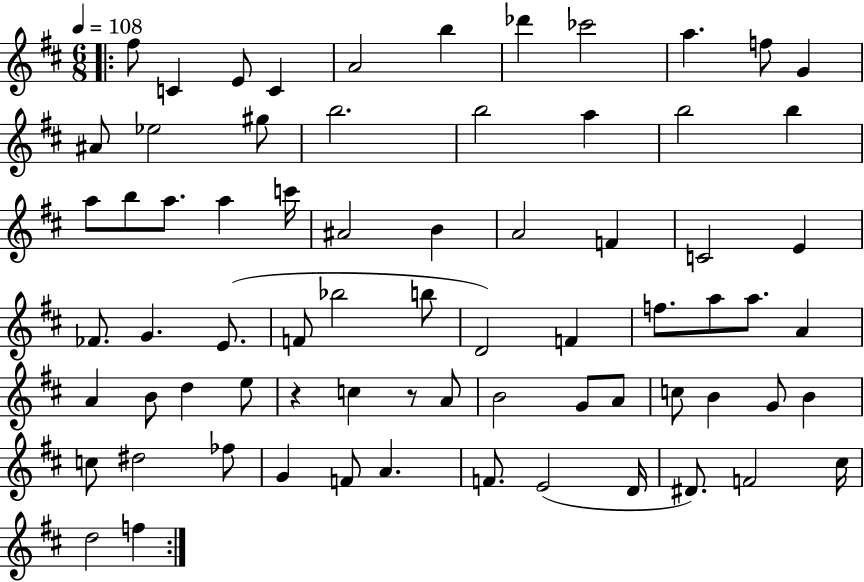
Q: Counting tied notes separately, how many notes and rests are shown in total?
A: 71